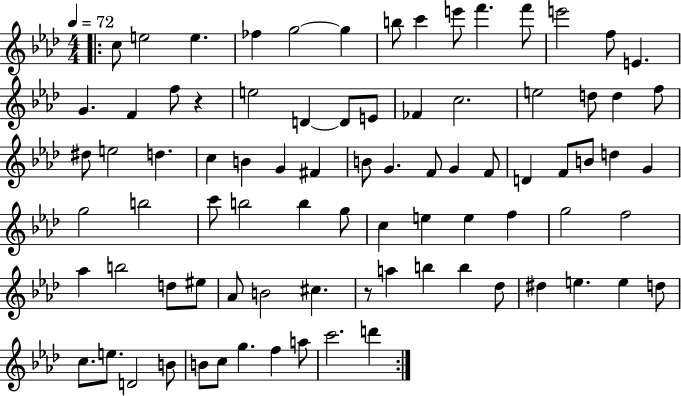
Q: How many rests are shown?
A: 2